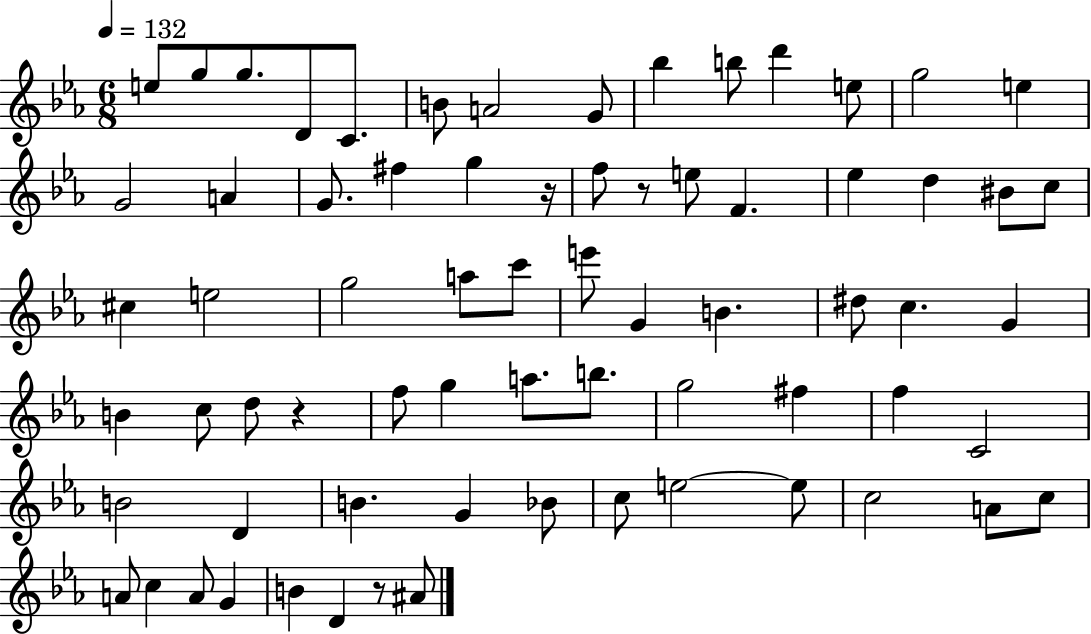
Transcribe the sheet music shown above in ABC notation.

X:1
T:
M:6/8
L:1/8
Q:1/4=132
K:Eb
=e g g3/2 D C3/2 | =B =A4 G | b2 =b d'2 =e | g4 =e2 |
G4 =A2 | G3/2 ^f2 g2 z/2 | f z =e F3 | e2 d2 ^B c |
^c2 =e4 | g4 =a c' | =e' G2 =B3 | ^d c3 G2 |
=B2 c d z2 | f g2 =a3/2 =b3/2 | g4 ^f2 | f2 C4 |
=B4 D2 | =B3 G2 _B | c =e4- =e | c4 =A c |
=A c2 =A G2 | =B2 D2 z ^A |]